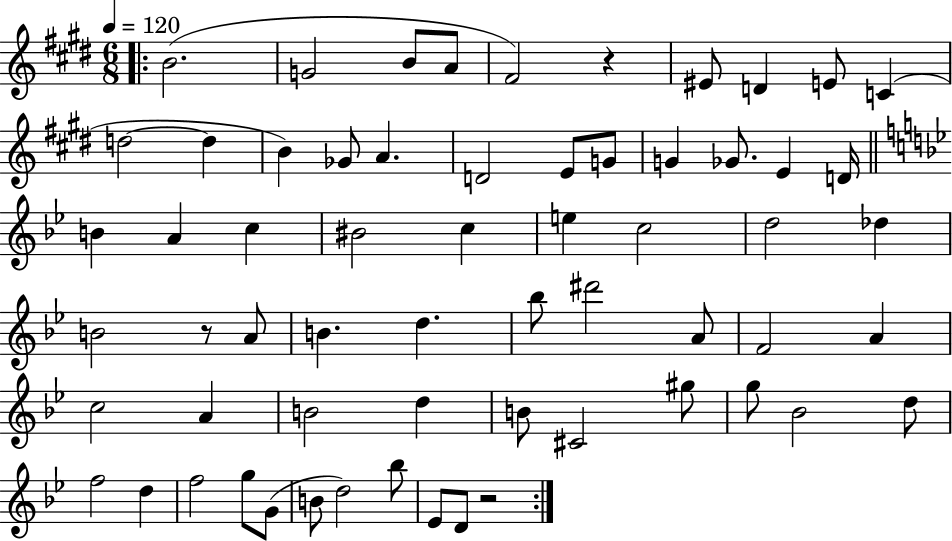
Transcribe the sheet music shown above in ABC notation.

X:1
T:
M:6/8
L:1/8
Q:1/4=120
K:E
|: (B6 | =G4 B A | F4) z2 | ^E =D2 =E (=C2 |
=d4- =d2 | B2) _G A3 | =D4 E =G | =G2 _G3/2 E2 =D/2 ||
K:Gm
=B2 A2 c2 | ^B4 c2 | =e2 c4 | d4 _d2 |
=B4 z A | =B3 d3 | b ^d'4 A | F4 A2 |
c4 A2 | =B4 d2 | =B ^C4 ^g | g B4 d |
f4 d2 | f4 g (G | =B d4) _b | E D z4 :|